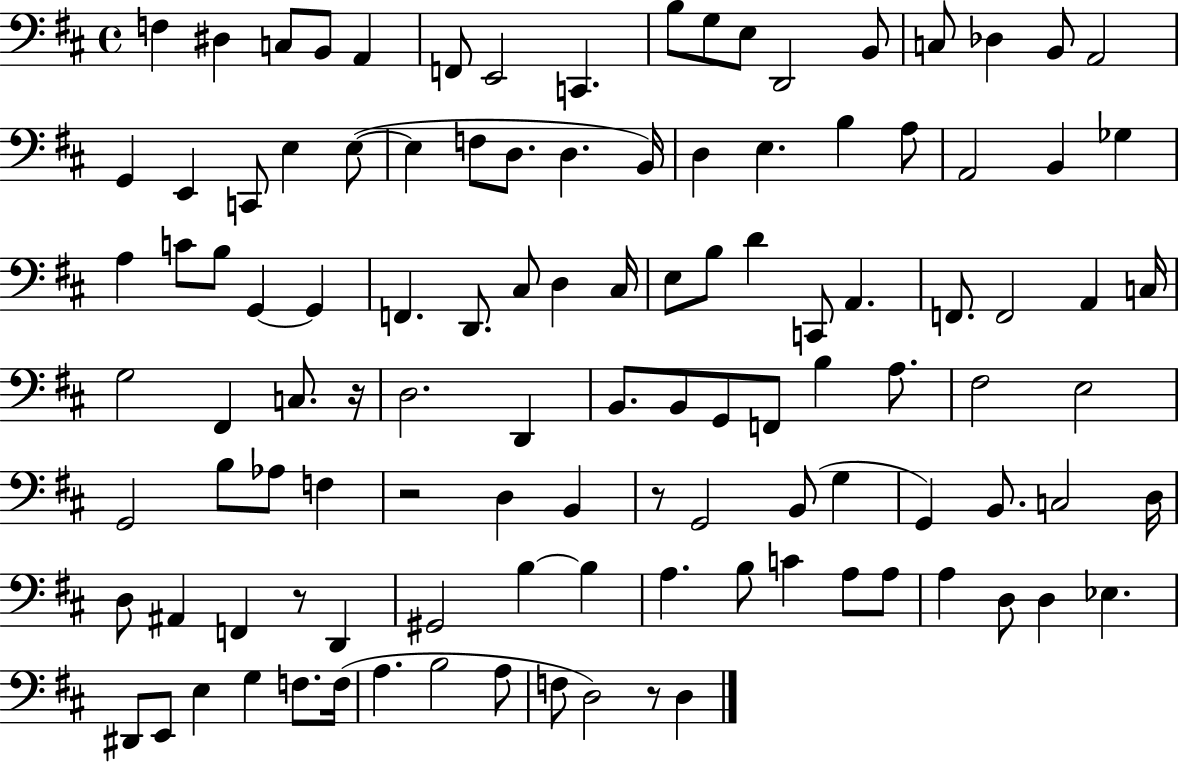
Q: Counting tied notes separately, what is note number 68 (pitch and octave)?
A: B3